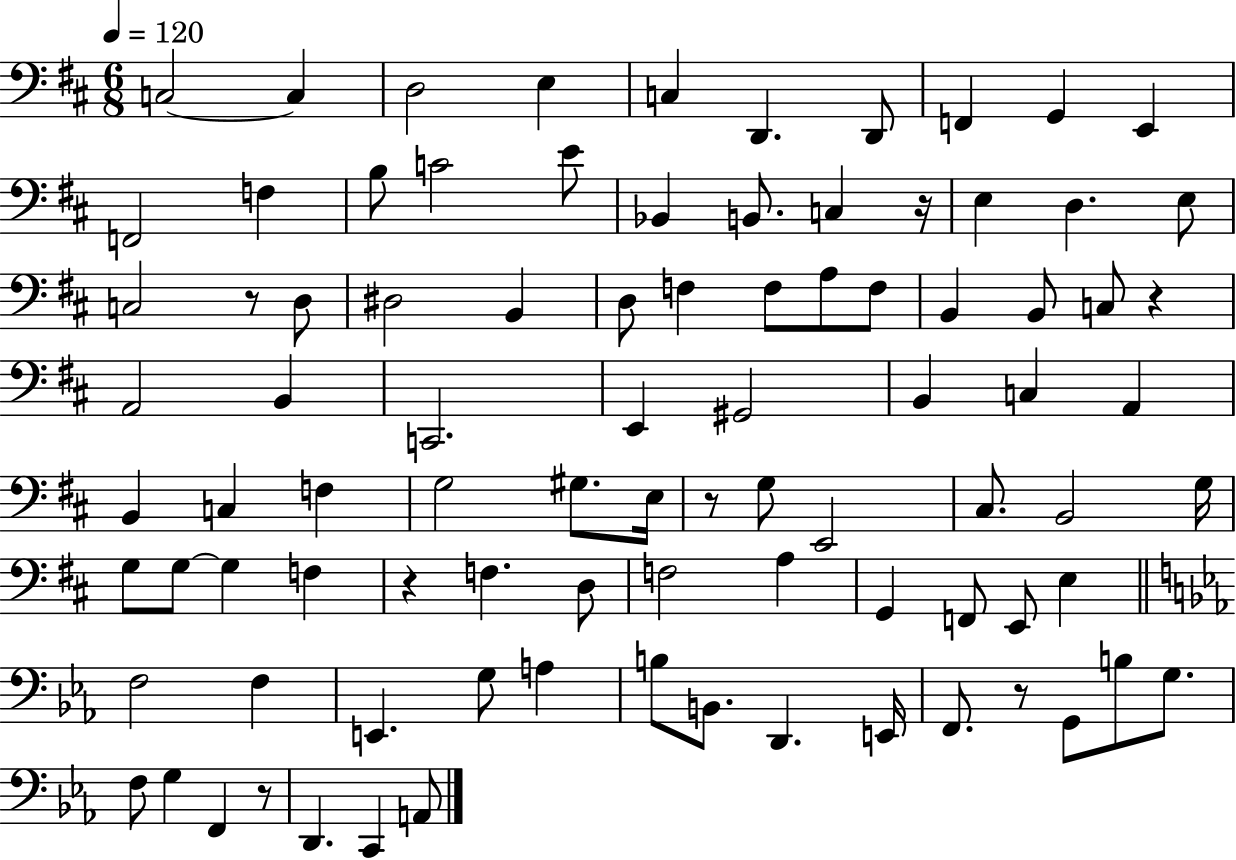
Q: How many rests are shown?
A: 7